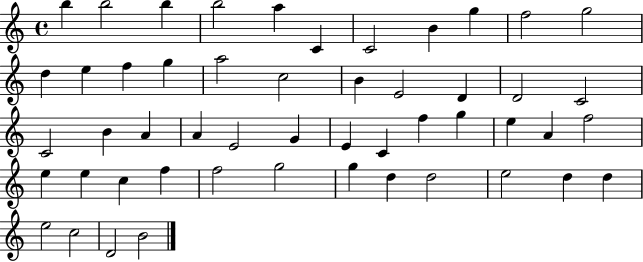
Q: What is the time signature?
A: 4/4